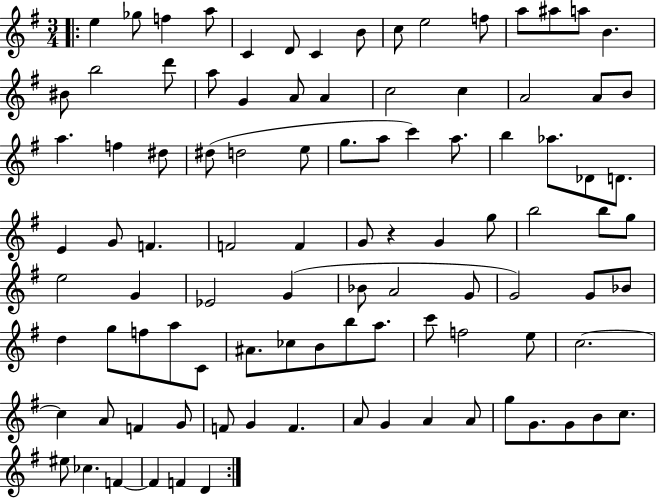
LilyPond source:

{
  \clef treble
  \numericTimeSignature
  \time 3/4
  \key g \major
  \repeat volta 2 { \bar ".|:" e''4 ges''8 f''4 a''8 | c'4 d'8 c'4 b'8 | c''8 e''2 f''8 | a''8 ais''8 a''8 b'4. | \break bis'8 b''2 d'''8 | a''8 g'4 a'8 a'4 | c''2 c''4 | a'2 a'8 b'8 | \break a''4. f''4 dis''8 | dis''8( d''2 e''8 | g''8. a''8 c'''4) a''8. | b''4 aes''8. des'8 d'8. | \break e'4 g'8 f'4. | f'2 f'4 | g'8 r4 g'4 g''8 | b''2 b''8 g''8 | \break e''2 g'4 | ees'2 g'4( | bes'8 a'2 g'8 | g'2) g'8 bes'8 | \break d''4 g''8 f''8 a''8 c'8 | ais'8. ces''8 b'8 b''8 a''8. | c'''8 f''2 e''8 | c''2.~ | \break c''4 a'8 f'4 g'8 | f'8 g'4 f'4. | a'8 g'4 a'4 a'8 | g''8 g'8. g'8 b'8 c''8. | \break eis''8 ces''4. f'4~ | f'4 f'4 d'4 | }
}